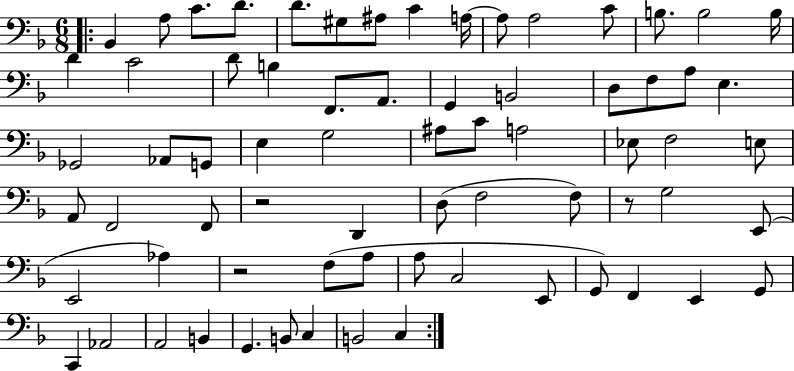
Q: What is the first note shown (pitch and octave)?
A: Bb2